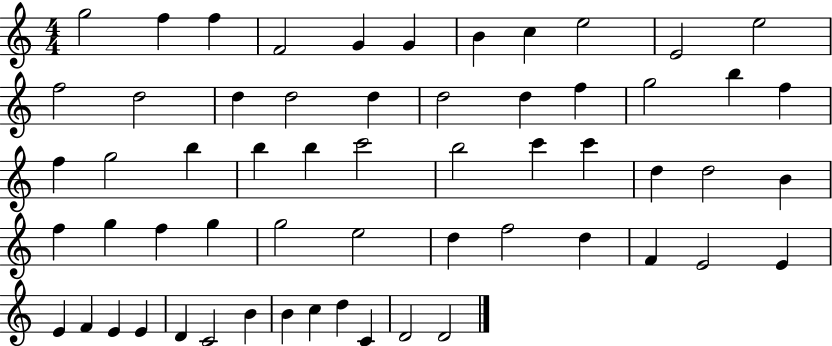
G5/h F5/q F5/q F4/h G4/q G4/q B4/q C5/q E5/h E4/h E5/h F5/h D5/h D5/q D5/h D5/q D5/h D5/q F5/q G5/h B5/q F5/q F5/q G5/h B5/q B5/q B5/q C6/h B5/h C6/q C6/q D5/q D5/h B4/q F5/q G5/q F5/q G5/q G5/h E5/h D5/q F5/h D5/q F4/q E4/h E4/q E4/q F4/q E4/q E4/q D4/q C4/h B4/q B4/q C5/q D5/q C4/q D4/h D4/h